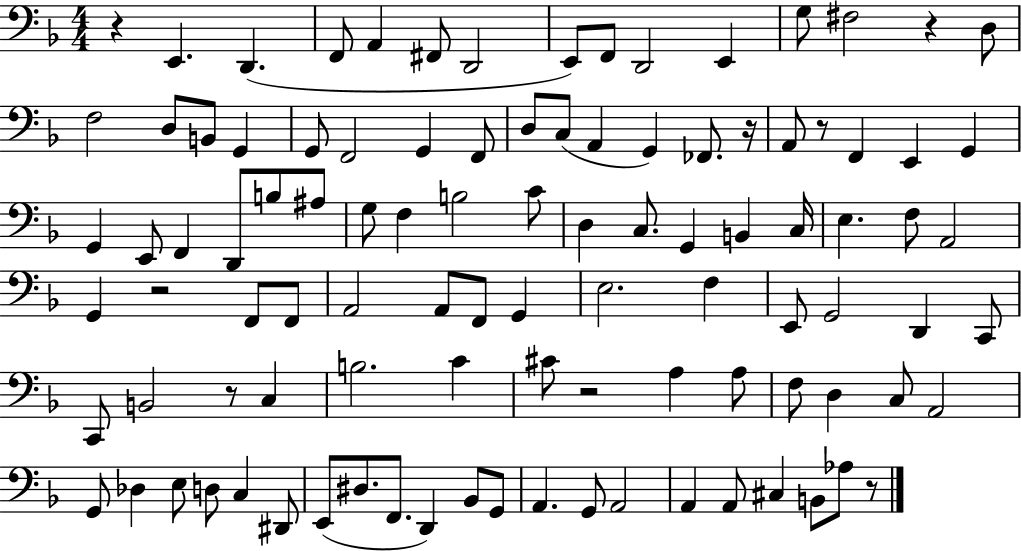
{
  \clef bass
  \numericTimeSignature
  \time 4/4
  \key f \major
  r4 e,4. d,4.( | f,8 a,4 fis,8 d,2 | e,8) f,8 d,2 e,4 | g8 fis2 r4 d8 | \break f2 d8 b,8 g,4 | g,8 f,2 g,4 f,8 | d8 c8( a,4 g,4) fes,8. r16 | a,8 r8 f,4 e,4 g,4 | \break g,4 e,8 f,4 d,8 b8 ais8 | g8 f4 b2 c'8 | d4 c8. g,4 b,4 c16 | e4. f8 a,2 | \break g,4 r2 f,8 f,8 | a,2 a,8 f,8 g,4 | e2. f4 | e,8 g,2 d,4 c,8 | \break c,8 b,2 r8 c4 | b2. c'4 | cis'8 r2 a4 a8 | f8 d4 c8 a,2 | \break g,8 des4 e8 d8 c4 dis,8 | e,8( dis8. f,8. d,4) bes,8 g,8 | a,4. g,8 a,2 | a,4 a,8 cis4 b,8 aes8 r8 | \break \bar "|."
}